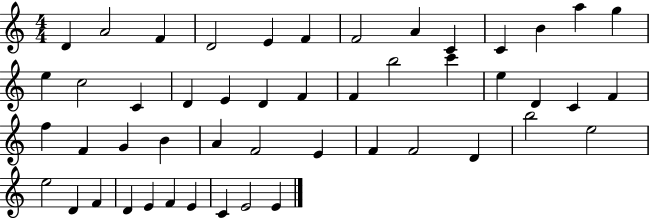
{
  \clef treble
  \numericTimeSignature
  \time 4/4
  \key c \major
  d'4 a'2 f'4 | d'2 e'4 f'4 | f'2 a'4 c'4 | c'4 b'4 a''4 g''4 | \break e''4 c''2 c'4 | d'4 e'4 d'4 f'4 | f'4 b''2 c'''4 | e''4 d'4 c'4 f'4 | \break f''4 f'4 g'4 b'4 | a'4 f'2 e'4 | f'4 f'2 d'4 | b''2 e''2 | \break e''2 d'4 f'4 | d'4 e'4 f'4 e'4 | c'4 e'2 e'4 | \bar "|."
}